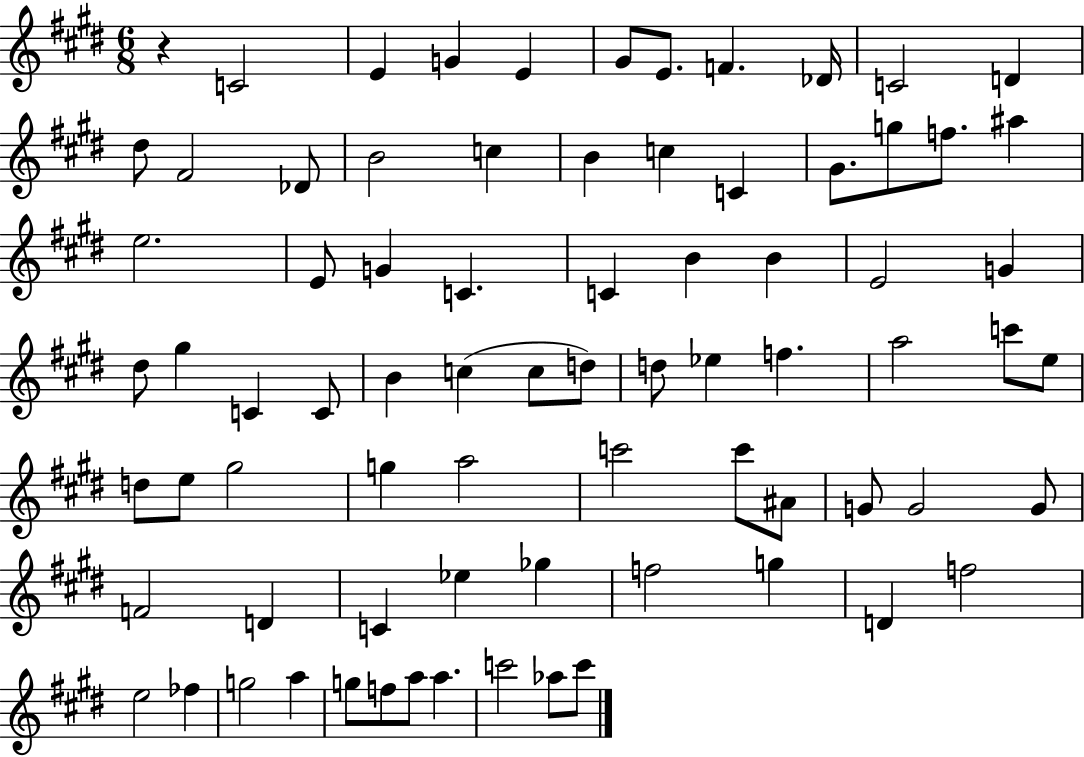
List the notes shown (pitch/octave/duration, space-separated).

R/q C4/h E4/q G4/q E4/q G#4/e E4/e. F4/q. Db4/s C4/h D4/q D#5/e F#4/h Db4/e B4/h C5/q B4/q C5/q C4/q G#4/e. G5/e F5/e. A#5/q E5/h. E4/e G4/q C4/q. C4/q B4/q B4/q E4/h G4/q D#5/e G#5/q C4/q C4/e B4/q C5/q C5/e D5/e D5/e Eb5/q F5/q. A5/h C6/e E5/e D5/e E5/e G#5/h G5/q A5/h C6/h C6/e A#4/e G4/e G4/h G4/e F4/h D4/q C4/q Eb5/q Gb5/q F5/h G5/q D4/q F5/h E5/h Fb5/q G5/h A5/q G5/e F5/e A5/e A5/q. C6/h Ab5/e C6/e